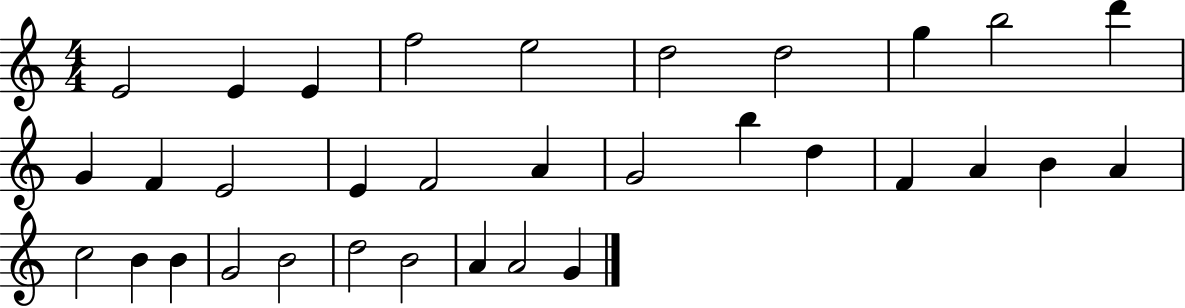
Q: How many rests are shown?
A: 0